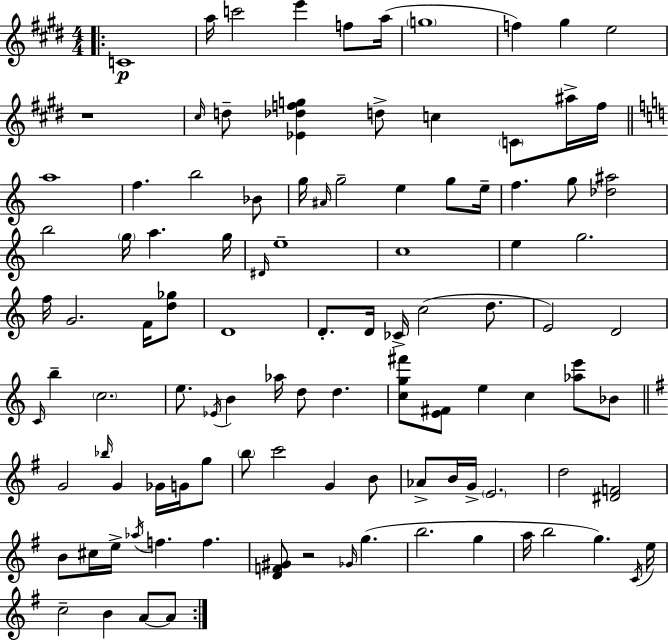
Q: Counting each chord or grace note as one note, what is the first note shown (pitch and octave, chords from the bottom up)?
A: C4